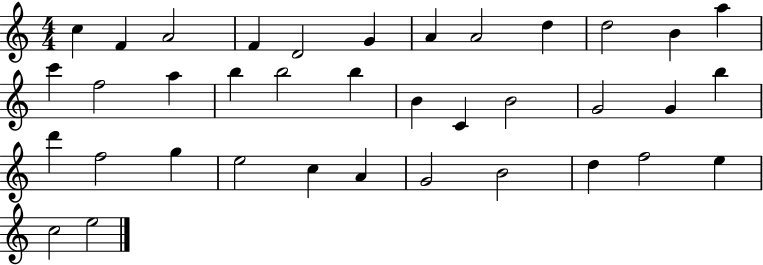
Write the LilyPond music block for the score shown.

{
  \clef treble
  \numericTimeSignature
  \time 4/4
  \key c \major
  c''4 f'4 a'2 | f'4 d'2 g'4 | a'4 a'2 d''4 | d''2 b'4 a''4 | \break c'''4 f''2 a''4 | b''4 b''2 b''4 | b'4 c'4 b'2 | g'2 g'4 b''4 | \break d'''4 f''2 g''4 | e''2 c''4 a'4 | g'2 b'2 | d''4 f''2 e''4 | \break c''2 e''2 | \bar "|."
}